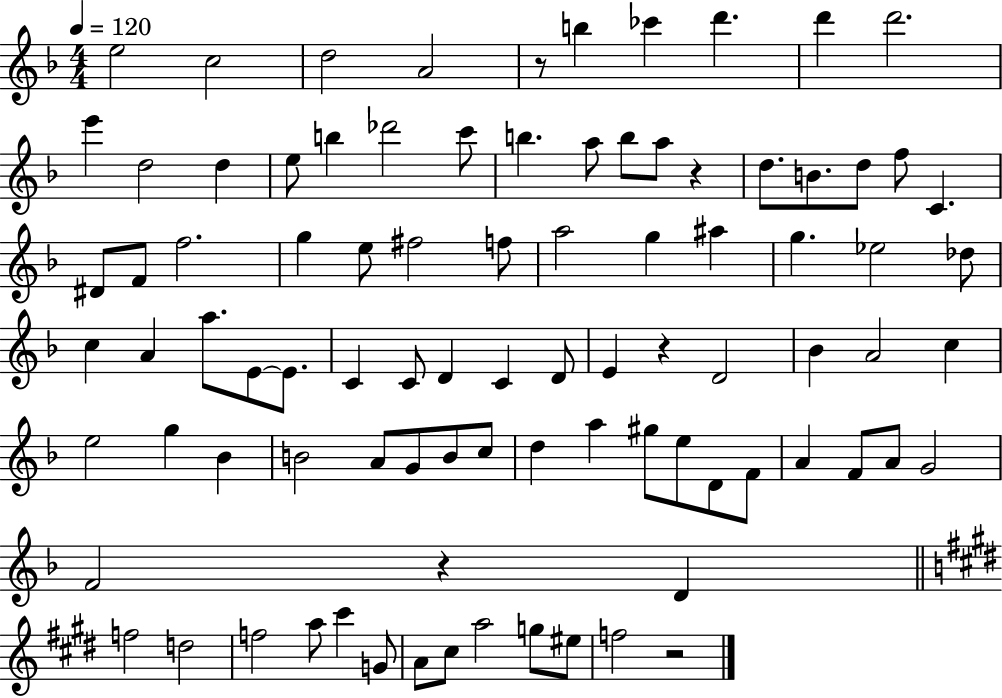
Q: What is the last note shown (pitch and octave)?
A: F5